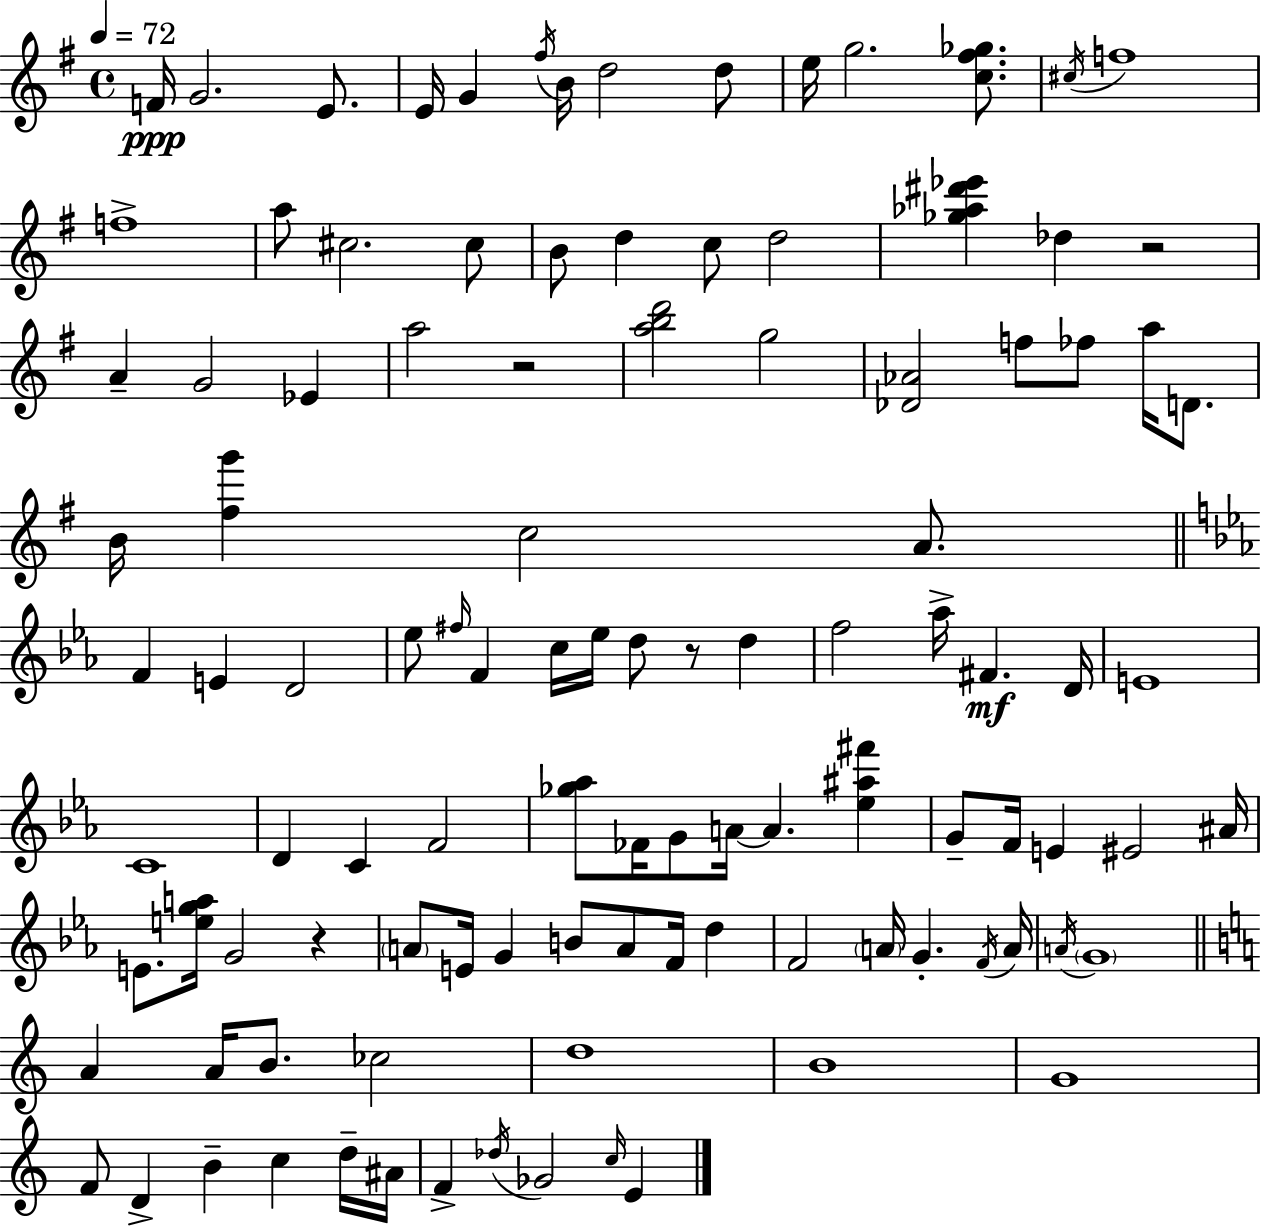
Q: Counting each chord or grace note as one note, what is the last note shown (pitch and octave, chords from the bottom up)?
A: E4